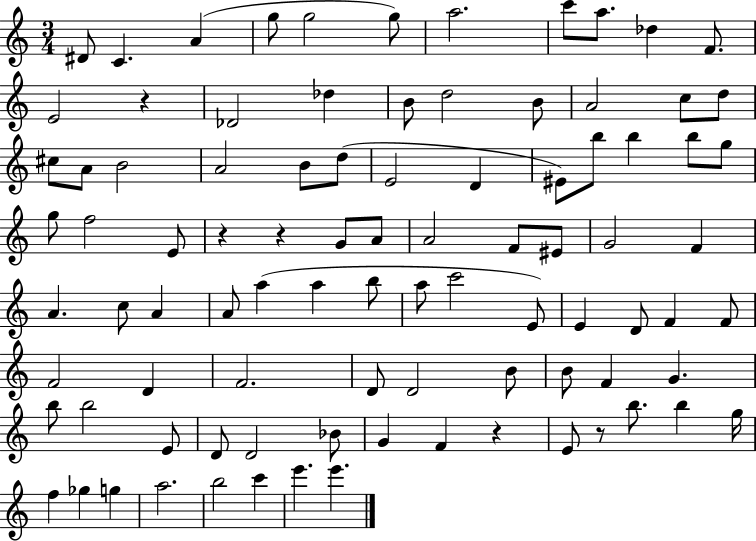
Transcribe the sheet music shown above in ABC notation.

X:1
T:
M:3/4
L:1/8
K:C
^D C3 (A2 | g g4 g) | a6 | c' a3/2 _d2 F3/2 |
E4 z2 | _D4 _d2 | B d4 B | A4 c d |
^c A B4 | A4 B (d | E4 D2 | ^E) b b2 b g |
g f4 E | z2 z2 G A | A4 F ^E | G4 F2 |
A3 c A2 | A (a2 a2 b | a c'4 E) | E2 D F2 F |
F4 D2 | F6 | D D4 B | B F2 G3 |
b b4 E | D D4 _B | G2 F2 z2 | E z b3/2 b2 g/2 |
f2 _g2 =g2 | a6 | b4 c'2 | e'3 e'3 |]